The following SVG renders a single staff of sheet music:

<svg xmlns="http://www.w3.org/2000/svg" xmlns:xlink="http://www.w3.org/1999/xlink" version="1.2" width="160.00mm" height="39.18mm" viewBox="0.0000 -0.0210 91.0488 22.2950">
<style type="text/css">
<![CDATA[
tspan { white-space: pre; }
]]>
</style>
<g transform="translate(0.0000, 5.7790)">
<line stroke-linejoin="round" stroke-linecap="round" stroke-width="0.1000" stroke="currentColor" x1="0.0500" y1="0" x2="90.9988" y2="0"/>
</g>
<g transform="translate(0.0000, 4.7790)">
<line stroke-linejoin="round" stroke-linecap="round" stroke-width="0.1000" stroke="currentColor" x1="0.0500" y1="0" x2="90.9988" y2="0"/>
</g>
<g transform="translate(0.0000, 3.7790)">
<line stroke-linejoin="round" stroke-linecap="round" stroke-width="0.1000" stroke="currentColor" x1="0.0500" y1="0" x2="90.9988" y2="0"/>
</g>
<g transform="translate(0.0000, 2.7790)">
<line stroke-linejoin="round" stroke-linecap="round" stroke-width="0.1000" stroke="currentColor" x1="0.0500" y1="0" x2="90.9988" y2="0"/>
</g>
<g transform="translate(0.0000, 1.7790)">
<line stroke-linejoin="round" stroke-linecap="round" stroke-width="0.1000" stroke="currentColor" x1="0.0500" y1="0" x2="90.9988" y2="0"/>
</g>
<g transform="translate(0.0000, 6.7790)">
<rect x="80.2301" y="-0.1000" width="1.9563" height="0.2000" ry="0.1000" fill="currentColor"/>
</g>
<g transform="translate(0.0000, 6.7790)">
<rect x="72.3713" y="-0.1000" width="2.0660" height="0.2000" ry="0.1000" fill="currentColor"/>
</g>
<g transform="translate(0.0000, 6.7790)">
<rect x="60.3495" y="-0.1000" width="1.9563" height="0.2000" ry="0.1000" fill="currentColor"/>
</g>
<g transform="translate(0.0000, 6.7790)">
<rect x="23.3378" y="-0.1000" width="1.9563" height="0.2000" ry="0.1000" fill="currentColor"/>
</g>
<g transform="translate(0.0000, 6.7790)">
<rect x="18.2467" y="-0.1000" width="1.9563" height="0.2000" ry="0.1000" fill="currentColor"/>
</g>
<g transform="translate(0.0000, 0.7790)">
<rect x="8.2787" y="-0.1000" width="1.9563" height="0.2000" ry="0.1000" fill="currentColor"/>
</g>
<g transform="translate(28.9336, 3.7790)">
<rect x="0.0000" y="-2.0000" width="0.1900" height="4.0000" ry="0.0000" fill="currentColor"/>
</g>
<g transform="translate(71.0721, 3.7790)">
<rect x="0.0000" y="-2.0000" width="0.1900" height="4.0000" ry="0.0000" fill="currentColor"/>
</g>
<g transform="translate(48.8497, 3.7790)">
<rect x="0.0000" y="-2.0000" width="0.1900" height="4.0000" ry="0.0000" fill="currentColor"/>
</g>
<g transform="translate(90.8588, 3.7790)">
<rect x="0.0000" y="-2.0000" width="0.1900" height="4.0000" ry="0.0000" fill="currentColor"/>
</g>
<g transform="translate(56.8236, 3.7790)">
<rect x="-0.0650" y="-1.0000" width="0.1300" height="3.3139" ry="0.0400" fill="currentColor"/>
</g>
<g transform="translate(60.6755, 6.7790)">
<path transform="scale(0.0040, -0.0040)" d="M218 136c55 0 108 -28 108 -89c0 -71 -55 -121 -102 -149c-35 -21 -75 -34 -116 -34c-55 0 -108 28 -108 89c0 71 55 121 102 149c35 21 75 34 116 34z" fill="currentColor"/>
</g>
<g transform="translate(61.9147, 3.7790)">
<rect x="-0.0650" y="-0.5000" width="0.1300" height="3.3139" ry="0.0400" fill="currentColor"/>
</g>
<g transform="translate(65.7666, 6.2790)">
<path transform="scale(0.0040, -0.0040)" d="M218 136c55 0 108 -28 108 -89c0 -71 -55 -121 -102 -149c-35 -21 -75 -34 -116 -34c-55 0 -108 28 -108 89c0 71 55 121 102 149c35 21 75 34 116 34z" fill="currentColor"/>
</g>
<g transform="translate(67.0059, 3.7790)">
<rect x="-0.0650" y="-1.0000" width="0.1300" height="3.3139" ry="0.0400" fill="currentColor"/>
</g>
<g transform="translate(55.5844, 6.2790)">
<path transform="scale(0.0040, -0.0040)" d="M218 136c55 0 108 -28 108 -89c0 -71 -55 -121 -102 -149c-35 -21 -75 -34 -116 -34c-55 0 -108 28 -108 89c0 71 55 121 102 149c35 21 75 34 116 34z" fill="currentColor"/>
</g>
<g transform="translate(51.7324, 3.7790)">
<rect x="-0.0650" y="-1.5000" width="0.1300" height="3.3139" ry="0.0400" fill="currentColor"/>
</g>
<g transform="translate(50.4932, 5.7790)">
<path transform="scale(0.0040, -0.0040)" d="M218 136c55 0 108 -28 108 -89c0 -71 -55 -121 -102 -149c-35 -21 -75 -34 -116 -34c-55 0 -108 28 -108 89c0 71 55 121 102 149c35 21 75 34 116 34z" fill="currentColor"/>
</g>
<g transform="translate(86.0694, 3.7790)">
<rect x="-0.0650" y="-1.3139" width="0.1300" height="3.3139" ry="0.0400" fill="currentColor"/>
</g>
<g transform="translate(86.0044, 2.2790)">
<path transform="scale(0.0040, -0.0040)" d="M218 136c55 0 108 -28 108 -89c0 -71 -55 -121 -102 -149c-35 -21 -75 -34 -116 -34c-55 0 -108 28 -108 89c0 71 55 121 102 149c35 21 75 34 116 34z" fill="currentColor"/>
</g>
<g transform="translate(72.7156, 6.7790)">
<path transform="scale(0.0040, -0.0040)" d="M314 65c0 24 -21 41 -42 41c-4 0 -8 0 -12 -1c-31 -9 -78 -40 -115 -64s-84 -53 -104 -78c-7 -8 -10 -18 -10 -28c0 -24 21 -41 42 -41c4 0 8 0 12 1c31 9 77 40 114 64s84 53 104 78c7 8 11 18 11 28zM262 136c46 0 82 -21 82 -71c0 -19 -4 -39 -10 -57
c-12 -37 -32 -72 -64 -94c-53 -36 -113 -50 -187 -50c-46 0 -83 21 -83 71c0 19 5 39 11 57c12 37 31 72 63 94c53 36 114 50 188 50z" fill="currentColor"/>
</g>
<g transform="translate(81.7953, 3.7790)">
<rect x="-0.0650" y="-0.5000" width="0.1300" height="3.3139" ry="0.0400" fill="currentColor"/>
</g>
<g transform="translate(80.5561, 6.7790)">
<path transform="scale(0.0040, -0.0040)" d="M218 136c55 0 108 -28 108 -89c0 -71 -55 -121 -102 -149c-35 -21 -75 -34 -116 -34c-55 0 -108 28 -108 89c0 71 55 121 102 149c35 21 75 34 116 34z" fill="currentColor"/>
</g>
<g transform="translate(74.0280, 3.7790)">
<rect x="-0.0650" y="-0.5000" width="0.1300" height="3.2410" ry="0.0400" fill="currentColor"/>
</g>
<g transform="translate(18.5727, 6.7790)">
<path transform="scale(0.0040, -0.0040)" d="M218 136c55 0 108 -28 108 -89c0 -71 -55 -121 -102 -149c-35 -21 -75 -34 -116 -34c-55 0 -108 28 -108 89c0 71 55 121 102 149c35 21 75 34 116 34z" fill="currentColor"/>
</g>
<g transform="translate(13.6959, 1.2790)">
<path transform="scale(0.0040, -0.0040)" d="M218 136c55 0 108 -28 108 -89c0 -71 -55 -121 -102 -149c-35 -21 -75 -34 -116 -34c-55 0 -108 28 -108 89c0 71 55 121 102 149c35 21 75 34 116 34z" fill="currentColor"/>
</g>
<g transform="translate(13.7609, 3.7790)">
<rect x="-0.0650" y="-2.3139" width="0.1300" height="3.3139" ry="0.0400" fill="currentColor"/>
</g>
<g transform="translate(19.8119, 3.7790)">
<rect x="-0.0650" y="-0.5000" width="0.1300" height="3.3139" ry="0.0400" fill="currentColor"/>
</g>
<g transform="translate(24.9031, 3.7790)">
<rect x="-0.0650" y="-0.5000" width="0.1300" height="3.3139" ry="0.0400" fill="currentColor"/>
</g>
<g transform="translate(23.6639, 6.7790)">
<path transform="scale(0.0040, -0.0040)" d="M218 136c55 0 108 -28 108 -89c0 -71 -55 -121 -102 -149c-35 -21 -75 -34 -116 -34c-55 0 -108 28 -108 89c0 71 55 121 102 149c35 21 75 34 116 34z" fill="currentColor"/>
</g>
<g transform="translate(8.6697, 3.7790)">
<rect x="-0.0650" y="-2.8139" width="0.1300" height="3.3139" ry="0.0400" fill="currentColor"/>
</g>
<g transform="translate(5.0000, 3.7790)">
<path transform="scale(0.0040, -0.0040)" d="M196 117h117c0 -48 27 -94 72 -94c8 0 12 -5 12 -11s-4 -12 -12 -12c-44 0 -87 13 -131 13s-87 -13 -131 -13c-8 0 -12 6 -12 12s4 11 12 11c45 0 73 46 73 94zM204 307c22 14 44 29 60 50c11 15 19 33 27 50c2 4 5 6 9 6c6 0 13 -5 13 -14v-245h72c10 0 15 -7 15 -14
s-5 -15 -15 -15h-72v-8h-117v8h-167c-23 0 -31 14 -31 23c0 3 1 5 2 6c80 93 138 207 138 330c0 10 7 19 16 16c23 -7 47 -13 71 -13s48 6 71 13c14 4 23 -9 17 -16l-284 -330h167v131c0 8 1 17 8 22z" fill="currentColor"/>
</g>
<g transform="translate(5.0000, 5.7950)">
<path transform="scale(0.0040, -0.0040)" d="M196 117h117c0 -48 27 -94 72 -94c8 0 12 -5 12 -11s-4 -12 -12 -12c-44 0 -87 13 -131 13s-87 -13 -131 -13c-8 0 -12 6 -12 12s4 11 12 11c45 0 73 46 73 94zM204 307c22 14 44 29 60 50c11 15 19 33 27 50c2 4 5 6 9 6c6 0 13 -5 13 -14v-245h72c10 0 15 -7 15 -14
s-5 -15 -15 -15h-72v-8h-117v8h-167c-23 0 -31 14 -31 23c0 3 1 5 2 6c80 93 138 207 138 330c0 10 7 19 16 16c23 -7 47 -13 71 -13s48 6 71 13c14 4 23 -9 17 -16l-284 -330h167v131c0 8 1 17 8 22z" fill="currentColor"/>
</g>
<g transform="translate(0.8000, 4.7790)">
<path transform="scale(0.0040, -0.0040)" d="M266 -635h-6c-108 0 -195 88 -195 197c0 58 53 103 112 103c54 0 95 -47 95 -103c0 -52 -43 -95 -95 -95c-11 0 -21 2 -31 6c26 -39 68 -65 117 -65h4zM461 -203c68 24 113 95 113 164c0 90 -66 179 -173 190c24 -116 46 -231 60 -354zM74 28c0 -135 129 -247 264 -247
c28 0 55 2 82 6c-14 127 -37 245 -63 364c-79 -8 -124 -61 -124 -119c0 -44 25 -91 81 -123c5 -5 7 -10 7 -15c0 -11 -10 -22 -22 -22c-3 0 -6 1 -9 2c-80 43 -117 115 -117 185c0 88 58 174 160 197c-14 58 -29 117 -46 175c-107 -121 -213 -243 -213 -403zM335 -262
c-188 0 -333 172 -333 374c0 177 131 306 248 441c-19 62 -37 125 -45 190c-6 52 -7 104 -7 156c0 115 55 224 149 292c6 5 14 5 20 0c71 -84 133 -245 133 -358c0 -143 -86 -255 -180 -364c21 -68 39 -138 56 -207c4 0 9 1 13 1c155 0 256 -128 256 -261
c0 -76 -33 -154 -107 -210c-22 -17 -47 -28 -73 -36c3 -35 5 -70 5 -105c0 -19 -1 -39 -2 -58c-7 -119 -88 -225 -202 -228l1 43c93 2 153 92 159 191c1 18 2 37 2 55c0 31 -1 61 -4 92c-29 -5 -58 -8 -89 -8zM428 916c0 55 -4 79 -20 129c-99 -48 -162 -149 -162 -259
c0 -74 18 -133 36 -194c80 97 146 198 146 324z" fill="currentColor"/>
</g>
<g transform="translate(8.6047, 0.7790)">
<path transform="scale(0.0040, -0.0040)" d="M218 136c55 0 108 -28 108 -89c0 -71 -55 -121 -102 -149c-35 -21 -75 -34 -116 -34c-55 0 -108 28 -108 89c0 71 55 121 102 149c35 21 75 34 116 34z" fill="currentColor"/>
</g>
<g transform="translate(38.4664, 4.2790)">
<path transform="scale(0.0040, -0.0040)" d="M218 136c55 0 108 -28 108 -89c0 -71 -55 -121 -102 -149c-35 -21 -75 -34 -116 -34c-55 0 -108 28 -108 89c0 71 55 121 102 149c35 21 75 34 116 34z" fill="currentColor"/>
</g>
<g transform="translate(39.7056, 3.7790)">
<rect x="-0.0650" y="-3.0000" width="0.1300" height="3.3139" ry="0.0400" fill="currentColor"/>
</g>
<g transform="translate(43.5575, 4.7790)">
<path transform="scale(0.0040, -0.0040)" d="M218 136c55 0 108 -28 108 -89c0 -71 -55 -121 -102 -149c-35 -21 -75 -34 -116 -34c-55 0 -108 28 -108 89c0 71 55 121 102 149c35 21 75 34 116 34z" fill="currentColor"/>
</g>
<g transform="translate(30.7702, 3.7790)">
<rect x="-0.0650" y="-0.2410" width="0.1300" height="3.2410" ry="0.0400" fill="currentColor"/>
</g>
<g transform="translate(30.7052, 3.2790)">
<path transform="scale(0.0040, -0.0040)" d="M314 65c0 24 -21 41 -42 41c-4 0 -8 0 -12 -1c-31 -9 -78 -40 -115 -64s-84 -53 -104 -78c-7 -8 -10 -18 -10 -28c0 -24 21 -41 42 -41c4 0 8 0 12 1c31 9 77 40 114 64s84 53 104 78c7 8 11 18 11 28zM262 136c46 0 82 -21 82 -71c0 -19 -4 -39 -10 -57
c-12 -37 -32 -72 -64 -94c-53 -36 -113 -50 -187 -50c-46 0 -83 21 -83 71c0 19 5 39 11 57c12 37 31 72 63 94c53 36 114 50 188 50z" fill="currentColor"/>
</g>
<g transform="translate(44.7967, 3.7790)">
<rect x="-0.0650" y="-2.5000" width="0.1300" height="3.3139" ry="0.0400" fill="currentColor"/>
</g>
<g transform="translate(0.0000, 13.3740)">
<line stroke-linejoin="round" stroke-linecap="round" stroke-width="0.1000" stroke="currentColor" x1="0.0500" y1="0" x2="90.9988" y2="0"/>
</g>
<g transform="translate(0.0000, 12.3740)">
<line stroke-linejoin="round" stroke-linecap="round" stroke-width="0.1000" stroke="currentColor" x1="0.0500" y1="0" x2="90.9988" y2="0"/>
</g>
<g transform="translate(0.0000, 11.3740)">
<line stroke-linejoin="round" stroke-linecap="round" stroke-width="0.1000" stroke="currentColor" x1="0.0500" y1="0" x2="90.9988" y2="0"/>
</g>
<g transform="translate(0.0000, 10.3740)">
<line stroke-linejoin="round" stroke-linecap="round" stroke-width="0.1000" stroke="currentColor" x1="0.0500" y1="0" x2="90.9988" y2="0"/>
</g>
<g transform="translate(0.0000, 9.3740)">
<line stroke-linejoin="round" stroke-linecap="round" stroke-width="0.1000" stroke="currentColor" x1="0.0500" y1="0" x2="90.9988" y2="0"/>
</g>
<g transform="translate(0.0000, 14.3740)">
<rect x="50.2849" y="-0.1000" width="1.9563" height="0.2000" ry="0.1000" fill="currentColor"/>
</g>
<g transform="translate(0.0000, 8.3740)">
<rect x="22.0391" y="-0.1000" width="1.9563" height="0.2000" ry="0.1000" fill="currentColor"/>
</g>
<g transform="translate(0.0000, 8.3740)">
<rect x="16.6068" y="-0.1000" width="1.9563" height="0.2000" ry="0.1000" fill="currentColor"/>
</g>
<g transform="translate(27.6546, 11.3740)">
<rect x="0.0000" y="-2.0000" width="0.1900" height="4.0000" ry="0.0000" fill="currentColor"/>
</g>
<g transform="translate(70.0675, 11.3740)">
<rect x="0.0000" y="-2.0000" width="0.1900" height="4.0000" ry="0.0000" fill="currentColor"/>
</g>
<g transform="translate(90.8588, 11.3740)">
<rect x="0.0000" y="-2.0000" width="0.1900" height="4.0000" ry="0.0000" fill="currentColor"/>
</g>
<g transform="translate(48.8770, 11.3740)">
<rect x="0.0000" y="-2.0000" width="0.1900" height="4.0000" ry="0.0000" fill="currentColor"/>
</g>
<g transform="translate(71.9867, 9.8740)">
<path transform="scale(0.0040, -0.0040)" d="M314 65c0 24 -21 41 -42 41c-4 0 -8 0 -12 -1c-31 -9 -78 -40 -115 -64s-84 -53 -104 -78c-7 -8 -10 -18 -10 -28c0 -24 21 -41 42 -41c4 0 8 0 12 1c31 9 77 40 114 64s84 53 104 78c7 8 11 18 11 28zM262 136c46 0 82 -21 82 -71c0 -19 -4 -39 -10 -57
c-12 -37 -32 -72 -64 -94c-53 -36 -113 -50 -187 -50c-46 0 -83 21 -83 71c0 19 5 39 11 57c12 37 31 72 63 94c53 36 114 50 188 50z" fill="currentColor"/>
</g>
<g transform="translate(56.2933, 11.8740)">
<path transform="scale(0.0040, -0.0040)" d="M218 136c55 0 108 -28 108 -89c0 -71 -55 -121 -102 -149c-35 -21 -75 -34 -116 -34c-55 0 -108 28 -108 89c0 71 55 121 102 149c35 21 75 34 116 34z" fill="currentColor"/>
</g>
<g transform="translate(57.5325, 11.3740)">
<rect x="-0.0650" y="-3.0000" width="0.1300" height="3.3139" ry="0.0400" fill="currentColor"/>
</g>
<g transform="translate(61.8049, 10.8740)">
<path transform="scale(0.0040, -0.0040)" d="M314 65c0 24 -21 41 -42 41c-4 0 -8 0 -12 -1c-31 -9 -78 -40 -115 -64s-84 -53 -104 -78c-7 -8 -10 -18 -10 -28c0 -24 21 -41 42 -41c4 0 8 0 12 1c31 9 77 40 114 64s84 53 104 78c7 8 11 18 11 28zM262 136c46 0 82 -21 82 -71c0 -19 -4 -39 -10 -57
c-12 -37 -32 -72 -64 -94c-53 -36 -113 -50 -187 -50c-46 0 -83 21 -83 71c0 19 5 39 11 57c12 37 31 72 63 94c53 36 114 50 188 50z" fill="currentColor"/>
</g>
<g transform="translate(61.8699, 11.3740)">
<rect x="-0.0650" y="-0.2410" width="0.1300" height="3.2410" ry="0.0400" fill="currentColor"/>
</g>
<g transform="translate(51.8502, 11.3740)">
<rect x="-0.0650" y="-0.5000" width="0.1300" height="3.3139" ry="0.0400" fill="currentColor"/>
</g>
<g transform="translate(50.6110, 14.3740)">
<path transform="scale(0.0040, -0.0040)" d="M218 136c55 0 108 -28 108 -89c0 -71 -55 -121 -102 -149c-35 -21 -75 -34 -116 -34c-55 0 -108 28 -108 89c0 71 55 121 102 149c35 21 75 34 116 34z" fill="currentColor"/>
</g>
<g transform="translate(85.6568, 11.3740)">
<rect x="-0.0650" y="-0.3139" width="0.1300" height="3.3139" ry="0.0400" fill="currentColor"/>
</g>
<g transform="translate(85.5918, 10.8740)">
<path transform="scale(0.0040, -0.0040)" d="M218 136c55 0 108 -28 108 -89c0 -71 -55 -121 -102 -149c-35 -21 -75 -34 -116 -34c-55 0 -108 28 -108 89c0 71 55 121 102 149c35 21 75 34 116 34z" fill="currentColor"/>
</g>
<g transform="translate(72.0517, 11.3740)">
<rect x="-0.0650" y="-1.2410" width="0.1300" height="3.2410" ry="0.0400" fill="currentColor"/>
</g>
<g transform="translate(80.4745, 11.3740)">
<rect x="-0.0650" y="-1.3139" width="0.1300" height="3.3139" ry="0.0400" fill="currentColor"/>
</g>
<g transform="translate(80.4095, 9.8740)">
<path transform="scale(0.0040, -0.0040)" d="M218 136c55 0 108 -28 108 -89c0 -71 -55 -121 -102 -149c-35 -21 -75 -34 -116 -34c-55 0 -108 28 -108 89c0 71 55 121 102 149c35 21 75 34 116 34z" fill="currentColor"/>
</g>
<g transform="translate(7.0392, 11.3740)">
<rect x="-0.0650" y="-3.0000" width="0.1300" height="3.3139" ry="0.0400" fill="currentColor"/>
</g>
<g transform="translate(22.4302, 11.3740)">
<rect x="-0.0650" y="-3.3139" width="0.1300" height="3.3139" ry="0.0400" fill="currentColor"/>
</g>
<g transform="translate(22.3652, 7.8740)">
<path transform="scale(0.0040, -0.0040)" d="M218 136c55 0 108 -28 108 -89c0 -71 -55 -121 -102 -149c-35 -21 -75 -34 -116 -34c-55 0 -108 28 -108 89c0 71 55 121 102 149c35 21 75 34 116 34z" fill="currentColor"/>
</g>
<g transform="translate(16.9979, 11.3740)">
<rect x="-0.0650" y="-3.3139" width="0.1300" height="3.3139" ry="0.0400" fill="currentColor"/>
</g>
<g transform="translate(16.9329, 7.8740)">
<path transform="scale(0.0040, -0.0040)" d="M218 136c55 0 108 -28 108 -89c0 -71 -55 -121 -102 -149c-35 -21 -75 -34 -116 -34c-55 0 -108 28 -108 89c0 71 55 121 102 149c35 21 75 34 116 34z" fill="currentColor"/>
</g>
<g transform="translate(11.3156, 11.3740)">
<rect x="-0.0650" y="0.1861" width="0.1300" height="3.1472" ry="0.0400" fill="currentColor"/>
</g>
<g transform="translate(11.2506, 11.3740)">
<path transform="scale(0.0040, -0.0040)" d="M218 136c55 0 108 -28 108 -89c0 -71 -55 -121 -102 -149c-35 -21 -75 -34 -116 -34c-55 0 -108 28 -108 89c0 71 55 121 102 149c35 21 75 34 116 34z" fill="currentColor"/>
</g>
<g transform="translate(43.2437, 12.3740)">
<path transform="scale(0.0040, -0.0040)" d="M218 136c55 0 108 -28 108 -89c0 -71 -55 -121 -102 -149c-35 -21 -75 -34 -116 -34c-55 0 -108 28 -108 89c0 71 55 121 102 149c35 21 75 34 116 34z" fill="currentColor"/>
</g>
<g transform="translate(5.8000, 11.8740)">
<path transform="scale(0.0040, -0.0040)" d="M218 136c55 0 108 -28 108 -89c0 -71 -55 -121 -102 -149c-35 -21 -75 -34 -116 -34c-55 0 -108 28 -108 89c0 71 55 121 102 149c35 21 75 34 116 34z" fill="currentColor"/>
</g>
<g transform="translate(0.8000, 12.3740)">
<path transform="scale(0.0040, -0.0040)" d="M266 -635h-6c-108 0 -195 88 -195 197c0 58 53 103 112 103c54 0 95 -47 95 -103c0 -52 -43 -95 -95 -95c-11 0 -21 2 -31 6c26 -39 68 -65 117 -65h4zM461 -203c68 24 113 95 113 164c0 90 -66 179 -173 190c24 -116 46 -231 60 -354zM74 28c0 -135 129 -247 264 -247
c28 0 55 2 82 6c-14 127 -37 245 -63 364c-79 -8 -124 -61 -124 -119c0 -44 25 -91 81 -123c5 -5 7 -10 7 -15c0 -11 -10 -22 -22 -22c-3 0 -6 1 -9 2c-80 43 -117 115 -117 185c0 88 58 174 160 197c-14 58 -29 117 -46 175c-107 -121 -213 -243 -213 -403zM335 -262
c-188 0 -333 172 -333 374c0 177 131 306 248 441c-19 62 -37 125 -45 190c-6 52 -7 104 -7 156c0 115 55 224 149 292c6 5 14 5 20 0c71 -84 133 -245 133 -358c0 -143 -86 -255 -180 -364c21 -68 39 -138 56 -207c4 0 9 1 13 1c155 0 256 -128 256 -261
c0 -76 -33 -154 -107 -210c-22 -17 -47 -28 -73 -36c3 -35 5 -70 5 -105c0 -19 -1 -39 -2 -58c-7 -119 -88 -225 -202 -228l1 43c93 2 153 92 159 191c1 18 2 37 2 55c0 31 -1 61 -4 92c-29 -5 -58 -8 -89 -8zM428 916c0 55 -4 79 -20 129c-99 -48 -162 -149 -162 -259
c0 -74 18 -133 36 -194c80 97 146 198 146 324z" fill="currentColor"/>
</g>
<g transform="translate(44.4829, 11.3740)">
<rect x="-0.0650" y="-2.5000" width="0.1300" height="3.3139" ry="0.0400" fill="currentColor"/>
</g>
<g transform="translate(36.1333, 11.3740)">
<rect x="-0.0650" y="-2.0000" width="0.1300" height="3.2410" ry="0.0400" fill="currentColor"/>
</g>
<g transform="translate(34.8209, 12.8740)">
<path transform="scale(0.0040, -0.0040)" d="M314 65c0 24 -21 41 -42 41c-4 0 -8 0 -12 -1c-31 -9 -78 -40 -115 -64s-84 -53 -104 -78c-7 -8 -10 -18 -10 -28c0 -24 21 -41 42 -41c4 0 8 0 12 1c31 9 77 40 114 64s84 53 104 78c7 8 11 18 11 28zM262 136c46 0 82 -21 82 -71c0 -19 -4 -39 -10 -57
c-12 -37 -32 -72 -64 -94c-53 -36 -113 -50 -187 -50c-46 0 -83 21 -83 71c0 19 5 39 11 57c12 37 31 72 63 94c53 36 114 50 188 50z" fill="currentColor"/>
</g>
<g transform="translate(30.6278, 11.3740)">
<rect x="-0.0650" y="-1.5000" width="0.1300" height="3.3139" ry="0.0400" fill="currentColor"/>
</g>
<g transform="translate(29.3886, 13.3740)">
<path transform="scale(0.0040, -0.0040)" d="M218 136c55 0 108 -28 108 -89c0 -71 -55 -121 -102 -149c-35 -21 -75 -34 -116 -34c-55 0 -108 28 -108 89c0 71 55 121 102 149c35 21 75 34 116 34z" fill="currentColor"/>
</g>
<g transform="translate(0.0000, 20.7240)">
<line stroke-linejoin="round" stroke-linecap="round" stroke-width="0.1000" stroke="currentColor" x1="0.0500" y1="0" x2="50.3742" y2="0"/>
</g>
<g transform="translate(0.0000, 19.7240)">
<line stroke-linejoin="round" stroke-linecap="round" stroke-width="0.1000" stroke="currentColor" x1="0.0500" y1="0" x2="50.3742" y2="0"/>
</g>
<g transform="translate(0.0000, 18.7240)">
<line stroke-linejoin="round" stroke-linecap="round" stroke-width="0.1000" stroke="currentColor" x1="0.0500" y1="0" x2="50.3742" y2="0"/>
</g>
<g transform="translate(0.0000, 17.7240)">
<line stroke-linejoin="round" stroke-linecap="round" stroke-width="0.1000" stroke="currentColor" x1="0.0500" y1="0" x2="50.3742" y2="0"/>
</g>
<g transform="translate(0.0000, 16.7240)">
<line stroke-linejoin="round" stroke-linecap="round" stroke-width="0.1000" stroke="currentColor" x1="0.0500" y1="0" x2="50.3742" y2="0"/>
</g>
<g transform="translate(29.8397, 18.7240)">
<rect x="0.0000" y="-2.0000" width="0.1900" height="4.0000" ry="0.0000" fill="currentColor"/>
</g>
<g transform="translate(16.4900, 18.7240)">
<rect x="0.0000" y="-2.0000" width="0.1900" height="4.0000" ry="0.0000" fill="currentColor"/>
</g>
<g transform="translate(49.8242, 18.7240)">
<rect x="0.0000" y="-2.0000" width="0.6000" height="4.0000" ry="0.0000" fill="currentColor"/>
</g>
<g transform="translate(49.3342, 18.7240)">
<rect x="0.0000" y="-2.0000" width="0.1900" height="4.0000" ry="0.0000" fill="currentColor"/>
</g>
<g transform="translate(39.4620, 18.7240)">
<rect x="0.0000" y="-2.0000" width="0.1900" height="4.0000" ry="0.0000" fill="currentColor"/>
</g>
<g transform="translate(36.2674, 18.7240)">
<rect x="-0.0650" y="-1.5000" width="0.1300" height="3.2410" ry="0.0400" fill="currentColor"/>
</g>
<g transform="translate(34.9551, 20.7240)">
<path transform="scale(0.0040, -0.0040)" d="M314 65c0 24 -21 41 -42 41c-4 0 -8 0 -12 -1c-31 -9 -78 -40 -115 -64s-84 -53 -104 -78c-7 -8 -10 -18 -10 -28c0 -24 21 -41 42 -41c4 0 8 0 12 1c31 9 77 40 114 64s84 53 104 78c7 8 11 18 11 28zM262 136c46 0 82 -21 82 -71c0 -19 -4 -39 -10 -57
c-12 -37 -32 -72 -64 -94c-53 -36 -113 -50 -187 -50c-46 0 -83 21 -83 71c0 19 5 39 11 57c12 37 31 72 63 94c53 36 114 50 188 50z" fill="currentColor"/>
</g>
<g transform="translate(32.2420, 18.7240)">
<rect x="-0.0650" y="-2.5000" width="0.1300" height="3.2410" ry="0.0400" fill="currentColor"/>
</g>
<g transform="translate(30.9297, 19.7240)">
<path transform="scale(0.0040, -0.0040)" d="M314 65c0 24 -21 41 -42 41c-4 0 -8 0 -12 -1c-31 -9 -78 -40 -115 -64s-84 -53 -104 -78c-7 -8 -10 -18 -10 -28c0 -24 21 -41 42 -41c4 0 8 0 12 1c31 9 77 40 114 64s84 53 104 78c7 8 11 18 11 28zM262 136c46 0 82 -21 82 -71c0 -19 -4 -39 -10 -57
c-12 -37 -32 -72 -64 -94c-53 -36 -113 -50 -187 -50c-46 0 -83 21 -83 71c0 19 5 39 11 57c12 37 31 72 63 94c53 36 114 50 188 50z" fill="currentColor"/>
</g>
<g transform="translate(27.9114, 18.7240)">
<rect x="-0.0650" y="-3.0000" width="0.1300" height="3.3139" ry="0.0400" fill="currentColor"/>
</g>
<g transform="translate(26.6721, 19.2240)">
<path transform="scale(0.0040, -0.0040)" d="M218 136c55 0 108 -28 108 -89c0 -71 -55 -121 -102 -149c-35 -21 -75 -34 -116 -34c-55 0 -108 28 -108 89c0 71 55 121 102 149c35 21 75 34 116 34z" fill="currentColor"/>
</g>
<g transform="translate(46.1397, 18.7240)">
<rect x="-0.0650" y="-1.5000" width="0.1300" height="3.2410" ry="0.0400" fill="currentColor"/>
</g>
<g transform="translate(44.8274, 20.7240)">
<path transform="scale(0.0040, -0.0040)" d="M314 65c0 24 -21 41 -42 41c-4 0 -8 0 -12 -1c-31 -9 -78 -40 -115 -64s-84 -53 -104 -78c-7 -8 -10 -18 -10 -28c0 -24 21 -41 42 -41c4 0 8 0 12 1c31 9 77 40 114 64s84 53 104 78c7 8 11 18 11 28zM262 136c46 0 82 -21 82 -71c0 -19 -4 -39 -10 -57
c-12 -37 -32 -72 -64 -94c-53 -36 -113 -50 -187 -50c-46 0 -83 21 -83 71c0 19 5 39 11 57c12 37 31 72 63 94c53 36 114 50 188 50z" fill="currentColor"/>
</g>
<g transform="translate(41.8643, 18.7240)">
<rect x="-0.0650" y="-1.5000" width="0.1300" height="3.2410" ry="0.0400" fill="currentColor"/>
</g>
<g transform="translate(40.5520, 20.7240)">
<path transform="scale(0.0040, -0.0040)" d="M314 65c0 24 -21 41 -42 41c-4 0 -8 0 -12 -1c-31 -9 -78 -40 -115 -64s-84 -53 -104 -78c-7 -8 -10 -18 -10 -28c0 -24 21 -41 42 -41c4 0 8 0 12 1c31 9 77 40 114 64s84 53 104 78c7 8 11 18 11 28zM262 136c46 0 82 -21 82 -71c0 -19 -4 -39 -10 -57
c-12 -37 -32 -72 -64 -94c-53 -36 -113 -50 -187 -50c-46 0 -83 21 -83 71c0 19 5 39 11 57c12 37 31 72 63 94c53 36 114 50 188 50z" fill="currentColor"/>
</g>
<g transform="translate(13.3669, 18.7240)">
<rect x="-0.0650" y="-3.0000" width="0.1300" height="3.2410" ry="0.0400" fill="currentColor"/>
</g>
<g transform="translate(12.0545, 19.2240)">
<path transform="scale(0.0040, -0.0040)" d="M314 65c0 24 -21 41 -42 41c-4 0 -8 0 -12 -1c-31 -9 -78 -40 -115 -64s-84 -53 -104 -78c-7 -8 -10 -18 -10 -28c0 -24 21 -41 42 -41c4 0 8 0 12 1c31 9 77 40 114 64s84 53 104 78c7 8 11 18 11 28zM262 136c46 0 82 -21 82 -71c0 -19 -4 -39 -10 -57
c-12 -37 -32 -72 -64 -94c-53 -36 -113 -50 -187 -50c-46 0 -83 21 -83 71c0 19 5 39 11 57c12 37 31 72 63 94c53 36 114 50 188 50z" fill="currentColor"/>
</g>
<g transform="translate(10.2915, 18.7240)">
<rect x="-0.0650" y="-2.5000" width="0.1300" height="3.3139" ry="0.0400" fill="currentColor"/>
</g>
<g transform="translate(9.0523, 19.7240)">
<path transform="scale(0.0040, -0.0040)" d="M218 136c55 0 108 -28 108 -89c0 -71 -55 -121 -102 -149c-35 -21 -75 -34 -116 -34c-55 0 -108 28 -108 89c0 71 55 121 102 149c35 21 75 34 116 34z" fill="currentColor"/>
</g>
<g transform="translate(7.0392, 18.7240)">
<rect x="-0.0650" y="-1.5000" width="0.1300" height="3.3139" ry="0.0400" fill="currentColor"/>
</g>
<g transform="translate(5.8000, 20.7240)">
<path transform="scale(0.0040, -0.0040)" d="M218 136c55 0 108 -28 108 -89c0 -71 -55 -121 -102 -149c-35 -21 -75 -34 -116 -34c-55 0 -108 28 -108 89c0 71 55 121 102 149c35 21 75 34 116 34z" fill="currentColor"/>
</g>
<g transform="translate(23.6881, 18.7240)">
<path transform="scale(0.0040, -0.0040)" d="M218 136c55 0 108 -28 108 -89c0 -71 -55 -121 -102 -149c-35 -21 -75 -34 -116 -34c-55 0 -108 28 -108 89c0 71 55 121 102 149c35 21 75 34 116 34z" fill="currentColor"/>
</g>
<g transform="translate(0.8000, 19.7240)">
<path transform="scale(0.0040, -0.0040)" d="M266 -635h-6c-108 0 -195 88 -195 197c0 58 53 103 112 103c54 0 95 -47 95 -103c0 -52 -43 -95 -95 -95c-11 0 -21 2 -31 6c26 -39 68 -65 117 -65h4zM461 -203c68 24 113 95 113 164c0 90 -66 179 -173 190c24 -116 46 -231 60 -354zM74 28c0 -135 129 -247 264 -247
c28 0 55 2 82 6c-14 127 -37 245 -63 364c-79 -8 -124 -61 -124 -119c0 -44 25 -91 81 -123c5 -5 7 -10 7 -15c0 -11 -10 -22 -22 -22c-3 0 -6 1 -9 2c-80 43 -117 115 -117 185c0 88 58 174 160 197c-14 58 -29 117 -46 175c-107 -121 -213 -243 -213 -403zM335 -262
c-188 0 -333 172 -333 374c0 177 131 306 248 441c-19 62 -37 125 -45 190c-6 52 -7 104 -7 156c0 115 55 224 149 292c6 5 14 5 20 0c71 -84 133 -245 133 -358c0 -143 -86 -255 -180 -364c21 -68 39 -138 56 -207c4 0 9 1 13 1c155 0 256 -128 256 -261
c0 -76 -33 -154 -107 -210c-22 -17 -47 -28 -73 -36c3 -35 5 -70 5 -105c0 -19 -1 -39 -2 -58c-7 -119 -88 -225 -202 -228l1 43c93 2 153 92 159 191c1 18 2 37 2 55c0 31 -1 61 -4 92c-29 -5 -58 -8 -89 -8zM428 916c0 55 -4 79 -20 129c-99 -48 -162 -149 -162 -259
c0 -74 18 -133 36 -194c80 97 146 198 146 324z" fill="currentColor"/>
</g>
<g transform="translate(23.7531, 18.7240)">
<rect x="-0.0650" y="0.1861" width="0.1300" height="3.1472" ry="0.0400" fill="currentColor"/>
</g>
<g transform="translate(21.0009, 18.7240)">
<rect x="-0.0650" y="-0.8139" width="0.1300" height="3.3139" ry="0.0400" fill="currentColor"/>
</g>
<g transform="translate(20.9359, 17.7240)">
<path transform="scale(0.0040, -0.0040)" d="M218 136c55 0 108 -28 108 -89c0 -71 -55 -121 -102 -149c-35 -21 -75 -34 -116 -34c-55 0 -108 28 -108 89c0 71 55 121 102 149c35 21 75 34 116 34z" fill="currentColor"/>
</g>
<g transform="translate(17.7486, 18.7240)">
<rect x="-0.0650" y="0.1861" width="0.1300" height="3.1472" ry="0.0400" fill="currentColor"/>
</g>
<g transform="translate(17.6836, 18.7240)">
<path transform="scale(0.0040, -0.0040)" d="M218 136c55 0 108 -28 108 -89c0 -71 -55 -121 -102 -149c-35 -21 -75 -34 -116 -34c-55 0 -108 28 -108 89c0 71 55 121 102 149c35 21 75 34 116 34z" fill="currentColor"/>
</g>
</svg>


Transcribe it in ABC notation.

X:1
T:
M:4/4
L:1/8
K:C
a2 g2 C2 C2 | c4 A2 G2 | E2 D2 C2 D2 | C4 C2 e2 |
A2 B2 b2 b2 | E2 F4 G2 | C2 A2 c4 | e4 e2 c2 |
E2 G2 A4 | B2 d2 B2 A2 | G4 E4 | E4 E4 |]